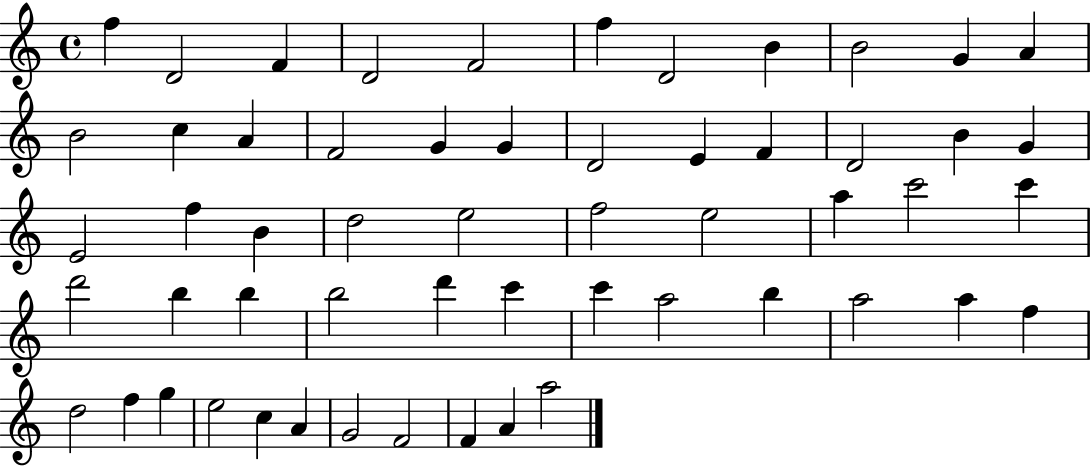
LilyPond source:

{
  \clef treble
  \time 4/4
  \defaultTimeSignature
  \key c \major
  f''4 d'2 f'4 | d'2 f'2 | f''4 d'2 b'4 | b'2 g'4 a'4 | \break b'2 c''4 a'4 | f'2 g'4 g'4 | d'2 e'4 f'4 | d'2 b'4 g'4 | \break e'2 f''4 b'4 | d''2 e''2 | f''2 e''2 | a''4 c'''2 c'''4 | \break d'''2 b''4 b''4 | b''2 d'''4 c'''4 | c'''4 a''2 b''4 | a''2 a''4 f''4 | \break d''2 f''4 g''4 | e''2 c''4 a'4 | g'2 f'2 | f'4 a'4 a''2 | \break \bar "|."
}